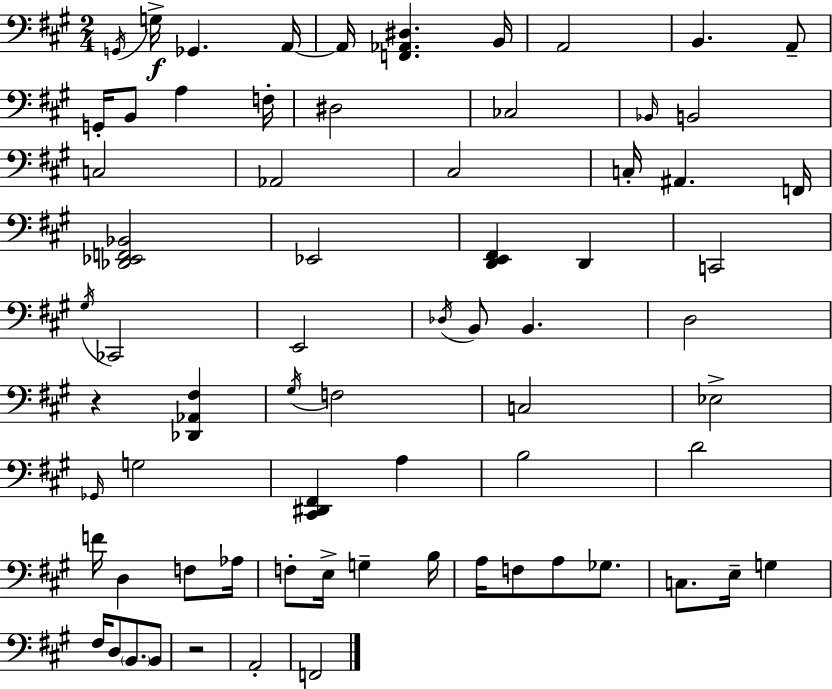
{
  \clef bass
  \numericTimeSignature
  \time 2/4
  \key a \major
  \acciaccatura { g,16 }\f g16-> ges,4. a,16~ | a,16 <f, aes, dis>4. b,16 | a,2 | b,4. a,8-- | \break g,16-. b,8 a4 f16-. | dis2 | ces2 | \grace { bes,16 } b,2 | \break c2 | aes,2 | cis2 | c16-. ais,4. f,16 | \break <des, ees, f, bes,>2 | ees,2 | <d, e, fis,>4 d,4 | c,2 | \break \acciaccatura { gis16 } ces,2 | e,2 | \acciaccatura { des16 } b,8 b,4. | d2 | \break r4 <des, aes, fis>4 | \acciaccatura { gis16 } f2 | c2 | ees2-> | \break \grace { ges,16 } g2 | <cis, dis, fis,>4 a4 | b2 | d'2 | \break f'16 d4 f8 aes16 | f8-. e16-> g4-- b16 | a16 f8 a8 ges8. | c8. e16-- g4 | \break fis16 d8 \parenthesize b,8. b,8 | r2 | a,2-. | f,2 | \break \bar "|."
}